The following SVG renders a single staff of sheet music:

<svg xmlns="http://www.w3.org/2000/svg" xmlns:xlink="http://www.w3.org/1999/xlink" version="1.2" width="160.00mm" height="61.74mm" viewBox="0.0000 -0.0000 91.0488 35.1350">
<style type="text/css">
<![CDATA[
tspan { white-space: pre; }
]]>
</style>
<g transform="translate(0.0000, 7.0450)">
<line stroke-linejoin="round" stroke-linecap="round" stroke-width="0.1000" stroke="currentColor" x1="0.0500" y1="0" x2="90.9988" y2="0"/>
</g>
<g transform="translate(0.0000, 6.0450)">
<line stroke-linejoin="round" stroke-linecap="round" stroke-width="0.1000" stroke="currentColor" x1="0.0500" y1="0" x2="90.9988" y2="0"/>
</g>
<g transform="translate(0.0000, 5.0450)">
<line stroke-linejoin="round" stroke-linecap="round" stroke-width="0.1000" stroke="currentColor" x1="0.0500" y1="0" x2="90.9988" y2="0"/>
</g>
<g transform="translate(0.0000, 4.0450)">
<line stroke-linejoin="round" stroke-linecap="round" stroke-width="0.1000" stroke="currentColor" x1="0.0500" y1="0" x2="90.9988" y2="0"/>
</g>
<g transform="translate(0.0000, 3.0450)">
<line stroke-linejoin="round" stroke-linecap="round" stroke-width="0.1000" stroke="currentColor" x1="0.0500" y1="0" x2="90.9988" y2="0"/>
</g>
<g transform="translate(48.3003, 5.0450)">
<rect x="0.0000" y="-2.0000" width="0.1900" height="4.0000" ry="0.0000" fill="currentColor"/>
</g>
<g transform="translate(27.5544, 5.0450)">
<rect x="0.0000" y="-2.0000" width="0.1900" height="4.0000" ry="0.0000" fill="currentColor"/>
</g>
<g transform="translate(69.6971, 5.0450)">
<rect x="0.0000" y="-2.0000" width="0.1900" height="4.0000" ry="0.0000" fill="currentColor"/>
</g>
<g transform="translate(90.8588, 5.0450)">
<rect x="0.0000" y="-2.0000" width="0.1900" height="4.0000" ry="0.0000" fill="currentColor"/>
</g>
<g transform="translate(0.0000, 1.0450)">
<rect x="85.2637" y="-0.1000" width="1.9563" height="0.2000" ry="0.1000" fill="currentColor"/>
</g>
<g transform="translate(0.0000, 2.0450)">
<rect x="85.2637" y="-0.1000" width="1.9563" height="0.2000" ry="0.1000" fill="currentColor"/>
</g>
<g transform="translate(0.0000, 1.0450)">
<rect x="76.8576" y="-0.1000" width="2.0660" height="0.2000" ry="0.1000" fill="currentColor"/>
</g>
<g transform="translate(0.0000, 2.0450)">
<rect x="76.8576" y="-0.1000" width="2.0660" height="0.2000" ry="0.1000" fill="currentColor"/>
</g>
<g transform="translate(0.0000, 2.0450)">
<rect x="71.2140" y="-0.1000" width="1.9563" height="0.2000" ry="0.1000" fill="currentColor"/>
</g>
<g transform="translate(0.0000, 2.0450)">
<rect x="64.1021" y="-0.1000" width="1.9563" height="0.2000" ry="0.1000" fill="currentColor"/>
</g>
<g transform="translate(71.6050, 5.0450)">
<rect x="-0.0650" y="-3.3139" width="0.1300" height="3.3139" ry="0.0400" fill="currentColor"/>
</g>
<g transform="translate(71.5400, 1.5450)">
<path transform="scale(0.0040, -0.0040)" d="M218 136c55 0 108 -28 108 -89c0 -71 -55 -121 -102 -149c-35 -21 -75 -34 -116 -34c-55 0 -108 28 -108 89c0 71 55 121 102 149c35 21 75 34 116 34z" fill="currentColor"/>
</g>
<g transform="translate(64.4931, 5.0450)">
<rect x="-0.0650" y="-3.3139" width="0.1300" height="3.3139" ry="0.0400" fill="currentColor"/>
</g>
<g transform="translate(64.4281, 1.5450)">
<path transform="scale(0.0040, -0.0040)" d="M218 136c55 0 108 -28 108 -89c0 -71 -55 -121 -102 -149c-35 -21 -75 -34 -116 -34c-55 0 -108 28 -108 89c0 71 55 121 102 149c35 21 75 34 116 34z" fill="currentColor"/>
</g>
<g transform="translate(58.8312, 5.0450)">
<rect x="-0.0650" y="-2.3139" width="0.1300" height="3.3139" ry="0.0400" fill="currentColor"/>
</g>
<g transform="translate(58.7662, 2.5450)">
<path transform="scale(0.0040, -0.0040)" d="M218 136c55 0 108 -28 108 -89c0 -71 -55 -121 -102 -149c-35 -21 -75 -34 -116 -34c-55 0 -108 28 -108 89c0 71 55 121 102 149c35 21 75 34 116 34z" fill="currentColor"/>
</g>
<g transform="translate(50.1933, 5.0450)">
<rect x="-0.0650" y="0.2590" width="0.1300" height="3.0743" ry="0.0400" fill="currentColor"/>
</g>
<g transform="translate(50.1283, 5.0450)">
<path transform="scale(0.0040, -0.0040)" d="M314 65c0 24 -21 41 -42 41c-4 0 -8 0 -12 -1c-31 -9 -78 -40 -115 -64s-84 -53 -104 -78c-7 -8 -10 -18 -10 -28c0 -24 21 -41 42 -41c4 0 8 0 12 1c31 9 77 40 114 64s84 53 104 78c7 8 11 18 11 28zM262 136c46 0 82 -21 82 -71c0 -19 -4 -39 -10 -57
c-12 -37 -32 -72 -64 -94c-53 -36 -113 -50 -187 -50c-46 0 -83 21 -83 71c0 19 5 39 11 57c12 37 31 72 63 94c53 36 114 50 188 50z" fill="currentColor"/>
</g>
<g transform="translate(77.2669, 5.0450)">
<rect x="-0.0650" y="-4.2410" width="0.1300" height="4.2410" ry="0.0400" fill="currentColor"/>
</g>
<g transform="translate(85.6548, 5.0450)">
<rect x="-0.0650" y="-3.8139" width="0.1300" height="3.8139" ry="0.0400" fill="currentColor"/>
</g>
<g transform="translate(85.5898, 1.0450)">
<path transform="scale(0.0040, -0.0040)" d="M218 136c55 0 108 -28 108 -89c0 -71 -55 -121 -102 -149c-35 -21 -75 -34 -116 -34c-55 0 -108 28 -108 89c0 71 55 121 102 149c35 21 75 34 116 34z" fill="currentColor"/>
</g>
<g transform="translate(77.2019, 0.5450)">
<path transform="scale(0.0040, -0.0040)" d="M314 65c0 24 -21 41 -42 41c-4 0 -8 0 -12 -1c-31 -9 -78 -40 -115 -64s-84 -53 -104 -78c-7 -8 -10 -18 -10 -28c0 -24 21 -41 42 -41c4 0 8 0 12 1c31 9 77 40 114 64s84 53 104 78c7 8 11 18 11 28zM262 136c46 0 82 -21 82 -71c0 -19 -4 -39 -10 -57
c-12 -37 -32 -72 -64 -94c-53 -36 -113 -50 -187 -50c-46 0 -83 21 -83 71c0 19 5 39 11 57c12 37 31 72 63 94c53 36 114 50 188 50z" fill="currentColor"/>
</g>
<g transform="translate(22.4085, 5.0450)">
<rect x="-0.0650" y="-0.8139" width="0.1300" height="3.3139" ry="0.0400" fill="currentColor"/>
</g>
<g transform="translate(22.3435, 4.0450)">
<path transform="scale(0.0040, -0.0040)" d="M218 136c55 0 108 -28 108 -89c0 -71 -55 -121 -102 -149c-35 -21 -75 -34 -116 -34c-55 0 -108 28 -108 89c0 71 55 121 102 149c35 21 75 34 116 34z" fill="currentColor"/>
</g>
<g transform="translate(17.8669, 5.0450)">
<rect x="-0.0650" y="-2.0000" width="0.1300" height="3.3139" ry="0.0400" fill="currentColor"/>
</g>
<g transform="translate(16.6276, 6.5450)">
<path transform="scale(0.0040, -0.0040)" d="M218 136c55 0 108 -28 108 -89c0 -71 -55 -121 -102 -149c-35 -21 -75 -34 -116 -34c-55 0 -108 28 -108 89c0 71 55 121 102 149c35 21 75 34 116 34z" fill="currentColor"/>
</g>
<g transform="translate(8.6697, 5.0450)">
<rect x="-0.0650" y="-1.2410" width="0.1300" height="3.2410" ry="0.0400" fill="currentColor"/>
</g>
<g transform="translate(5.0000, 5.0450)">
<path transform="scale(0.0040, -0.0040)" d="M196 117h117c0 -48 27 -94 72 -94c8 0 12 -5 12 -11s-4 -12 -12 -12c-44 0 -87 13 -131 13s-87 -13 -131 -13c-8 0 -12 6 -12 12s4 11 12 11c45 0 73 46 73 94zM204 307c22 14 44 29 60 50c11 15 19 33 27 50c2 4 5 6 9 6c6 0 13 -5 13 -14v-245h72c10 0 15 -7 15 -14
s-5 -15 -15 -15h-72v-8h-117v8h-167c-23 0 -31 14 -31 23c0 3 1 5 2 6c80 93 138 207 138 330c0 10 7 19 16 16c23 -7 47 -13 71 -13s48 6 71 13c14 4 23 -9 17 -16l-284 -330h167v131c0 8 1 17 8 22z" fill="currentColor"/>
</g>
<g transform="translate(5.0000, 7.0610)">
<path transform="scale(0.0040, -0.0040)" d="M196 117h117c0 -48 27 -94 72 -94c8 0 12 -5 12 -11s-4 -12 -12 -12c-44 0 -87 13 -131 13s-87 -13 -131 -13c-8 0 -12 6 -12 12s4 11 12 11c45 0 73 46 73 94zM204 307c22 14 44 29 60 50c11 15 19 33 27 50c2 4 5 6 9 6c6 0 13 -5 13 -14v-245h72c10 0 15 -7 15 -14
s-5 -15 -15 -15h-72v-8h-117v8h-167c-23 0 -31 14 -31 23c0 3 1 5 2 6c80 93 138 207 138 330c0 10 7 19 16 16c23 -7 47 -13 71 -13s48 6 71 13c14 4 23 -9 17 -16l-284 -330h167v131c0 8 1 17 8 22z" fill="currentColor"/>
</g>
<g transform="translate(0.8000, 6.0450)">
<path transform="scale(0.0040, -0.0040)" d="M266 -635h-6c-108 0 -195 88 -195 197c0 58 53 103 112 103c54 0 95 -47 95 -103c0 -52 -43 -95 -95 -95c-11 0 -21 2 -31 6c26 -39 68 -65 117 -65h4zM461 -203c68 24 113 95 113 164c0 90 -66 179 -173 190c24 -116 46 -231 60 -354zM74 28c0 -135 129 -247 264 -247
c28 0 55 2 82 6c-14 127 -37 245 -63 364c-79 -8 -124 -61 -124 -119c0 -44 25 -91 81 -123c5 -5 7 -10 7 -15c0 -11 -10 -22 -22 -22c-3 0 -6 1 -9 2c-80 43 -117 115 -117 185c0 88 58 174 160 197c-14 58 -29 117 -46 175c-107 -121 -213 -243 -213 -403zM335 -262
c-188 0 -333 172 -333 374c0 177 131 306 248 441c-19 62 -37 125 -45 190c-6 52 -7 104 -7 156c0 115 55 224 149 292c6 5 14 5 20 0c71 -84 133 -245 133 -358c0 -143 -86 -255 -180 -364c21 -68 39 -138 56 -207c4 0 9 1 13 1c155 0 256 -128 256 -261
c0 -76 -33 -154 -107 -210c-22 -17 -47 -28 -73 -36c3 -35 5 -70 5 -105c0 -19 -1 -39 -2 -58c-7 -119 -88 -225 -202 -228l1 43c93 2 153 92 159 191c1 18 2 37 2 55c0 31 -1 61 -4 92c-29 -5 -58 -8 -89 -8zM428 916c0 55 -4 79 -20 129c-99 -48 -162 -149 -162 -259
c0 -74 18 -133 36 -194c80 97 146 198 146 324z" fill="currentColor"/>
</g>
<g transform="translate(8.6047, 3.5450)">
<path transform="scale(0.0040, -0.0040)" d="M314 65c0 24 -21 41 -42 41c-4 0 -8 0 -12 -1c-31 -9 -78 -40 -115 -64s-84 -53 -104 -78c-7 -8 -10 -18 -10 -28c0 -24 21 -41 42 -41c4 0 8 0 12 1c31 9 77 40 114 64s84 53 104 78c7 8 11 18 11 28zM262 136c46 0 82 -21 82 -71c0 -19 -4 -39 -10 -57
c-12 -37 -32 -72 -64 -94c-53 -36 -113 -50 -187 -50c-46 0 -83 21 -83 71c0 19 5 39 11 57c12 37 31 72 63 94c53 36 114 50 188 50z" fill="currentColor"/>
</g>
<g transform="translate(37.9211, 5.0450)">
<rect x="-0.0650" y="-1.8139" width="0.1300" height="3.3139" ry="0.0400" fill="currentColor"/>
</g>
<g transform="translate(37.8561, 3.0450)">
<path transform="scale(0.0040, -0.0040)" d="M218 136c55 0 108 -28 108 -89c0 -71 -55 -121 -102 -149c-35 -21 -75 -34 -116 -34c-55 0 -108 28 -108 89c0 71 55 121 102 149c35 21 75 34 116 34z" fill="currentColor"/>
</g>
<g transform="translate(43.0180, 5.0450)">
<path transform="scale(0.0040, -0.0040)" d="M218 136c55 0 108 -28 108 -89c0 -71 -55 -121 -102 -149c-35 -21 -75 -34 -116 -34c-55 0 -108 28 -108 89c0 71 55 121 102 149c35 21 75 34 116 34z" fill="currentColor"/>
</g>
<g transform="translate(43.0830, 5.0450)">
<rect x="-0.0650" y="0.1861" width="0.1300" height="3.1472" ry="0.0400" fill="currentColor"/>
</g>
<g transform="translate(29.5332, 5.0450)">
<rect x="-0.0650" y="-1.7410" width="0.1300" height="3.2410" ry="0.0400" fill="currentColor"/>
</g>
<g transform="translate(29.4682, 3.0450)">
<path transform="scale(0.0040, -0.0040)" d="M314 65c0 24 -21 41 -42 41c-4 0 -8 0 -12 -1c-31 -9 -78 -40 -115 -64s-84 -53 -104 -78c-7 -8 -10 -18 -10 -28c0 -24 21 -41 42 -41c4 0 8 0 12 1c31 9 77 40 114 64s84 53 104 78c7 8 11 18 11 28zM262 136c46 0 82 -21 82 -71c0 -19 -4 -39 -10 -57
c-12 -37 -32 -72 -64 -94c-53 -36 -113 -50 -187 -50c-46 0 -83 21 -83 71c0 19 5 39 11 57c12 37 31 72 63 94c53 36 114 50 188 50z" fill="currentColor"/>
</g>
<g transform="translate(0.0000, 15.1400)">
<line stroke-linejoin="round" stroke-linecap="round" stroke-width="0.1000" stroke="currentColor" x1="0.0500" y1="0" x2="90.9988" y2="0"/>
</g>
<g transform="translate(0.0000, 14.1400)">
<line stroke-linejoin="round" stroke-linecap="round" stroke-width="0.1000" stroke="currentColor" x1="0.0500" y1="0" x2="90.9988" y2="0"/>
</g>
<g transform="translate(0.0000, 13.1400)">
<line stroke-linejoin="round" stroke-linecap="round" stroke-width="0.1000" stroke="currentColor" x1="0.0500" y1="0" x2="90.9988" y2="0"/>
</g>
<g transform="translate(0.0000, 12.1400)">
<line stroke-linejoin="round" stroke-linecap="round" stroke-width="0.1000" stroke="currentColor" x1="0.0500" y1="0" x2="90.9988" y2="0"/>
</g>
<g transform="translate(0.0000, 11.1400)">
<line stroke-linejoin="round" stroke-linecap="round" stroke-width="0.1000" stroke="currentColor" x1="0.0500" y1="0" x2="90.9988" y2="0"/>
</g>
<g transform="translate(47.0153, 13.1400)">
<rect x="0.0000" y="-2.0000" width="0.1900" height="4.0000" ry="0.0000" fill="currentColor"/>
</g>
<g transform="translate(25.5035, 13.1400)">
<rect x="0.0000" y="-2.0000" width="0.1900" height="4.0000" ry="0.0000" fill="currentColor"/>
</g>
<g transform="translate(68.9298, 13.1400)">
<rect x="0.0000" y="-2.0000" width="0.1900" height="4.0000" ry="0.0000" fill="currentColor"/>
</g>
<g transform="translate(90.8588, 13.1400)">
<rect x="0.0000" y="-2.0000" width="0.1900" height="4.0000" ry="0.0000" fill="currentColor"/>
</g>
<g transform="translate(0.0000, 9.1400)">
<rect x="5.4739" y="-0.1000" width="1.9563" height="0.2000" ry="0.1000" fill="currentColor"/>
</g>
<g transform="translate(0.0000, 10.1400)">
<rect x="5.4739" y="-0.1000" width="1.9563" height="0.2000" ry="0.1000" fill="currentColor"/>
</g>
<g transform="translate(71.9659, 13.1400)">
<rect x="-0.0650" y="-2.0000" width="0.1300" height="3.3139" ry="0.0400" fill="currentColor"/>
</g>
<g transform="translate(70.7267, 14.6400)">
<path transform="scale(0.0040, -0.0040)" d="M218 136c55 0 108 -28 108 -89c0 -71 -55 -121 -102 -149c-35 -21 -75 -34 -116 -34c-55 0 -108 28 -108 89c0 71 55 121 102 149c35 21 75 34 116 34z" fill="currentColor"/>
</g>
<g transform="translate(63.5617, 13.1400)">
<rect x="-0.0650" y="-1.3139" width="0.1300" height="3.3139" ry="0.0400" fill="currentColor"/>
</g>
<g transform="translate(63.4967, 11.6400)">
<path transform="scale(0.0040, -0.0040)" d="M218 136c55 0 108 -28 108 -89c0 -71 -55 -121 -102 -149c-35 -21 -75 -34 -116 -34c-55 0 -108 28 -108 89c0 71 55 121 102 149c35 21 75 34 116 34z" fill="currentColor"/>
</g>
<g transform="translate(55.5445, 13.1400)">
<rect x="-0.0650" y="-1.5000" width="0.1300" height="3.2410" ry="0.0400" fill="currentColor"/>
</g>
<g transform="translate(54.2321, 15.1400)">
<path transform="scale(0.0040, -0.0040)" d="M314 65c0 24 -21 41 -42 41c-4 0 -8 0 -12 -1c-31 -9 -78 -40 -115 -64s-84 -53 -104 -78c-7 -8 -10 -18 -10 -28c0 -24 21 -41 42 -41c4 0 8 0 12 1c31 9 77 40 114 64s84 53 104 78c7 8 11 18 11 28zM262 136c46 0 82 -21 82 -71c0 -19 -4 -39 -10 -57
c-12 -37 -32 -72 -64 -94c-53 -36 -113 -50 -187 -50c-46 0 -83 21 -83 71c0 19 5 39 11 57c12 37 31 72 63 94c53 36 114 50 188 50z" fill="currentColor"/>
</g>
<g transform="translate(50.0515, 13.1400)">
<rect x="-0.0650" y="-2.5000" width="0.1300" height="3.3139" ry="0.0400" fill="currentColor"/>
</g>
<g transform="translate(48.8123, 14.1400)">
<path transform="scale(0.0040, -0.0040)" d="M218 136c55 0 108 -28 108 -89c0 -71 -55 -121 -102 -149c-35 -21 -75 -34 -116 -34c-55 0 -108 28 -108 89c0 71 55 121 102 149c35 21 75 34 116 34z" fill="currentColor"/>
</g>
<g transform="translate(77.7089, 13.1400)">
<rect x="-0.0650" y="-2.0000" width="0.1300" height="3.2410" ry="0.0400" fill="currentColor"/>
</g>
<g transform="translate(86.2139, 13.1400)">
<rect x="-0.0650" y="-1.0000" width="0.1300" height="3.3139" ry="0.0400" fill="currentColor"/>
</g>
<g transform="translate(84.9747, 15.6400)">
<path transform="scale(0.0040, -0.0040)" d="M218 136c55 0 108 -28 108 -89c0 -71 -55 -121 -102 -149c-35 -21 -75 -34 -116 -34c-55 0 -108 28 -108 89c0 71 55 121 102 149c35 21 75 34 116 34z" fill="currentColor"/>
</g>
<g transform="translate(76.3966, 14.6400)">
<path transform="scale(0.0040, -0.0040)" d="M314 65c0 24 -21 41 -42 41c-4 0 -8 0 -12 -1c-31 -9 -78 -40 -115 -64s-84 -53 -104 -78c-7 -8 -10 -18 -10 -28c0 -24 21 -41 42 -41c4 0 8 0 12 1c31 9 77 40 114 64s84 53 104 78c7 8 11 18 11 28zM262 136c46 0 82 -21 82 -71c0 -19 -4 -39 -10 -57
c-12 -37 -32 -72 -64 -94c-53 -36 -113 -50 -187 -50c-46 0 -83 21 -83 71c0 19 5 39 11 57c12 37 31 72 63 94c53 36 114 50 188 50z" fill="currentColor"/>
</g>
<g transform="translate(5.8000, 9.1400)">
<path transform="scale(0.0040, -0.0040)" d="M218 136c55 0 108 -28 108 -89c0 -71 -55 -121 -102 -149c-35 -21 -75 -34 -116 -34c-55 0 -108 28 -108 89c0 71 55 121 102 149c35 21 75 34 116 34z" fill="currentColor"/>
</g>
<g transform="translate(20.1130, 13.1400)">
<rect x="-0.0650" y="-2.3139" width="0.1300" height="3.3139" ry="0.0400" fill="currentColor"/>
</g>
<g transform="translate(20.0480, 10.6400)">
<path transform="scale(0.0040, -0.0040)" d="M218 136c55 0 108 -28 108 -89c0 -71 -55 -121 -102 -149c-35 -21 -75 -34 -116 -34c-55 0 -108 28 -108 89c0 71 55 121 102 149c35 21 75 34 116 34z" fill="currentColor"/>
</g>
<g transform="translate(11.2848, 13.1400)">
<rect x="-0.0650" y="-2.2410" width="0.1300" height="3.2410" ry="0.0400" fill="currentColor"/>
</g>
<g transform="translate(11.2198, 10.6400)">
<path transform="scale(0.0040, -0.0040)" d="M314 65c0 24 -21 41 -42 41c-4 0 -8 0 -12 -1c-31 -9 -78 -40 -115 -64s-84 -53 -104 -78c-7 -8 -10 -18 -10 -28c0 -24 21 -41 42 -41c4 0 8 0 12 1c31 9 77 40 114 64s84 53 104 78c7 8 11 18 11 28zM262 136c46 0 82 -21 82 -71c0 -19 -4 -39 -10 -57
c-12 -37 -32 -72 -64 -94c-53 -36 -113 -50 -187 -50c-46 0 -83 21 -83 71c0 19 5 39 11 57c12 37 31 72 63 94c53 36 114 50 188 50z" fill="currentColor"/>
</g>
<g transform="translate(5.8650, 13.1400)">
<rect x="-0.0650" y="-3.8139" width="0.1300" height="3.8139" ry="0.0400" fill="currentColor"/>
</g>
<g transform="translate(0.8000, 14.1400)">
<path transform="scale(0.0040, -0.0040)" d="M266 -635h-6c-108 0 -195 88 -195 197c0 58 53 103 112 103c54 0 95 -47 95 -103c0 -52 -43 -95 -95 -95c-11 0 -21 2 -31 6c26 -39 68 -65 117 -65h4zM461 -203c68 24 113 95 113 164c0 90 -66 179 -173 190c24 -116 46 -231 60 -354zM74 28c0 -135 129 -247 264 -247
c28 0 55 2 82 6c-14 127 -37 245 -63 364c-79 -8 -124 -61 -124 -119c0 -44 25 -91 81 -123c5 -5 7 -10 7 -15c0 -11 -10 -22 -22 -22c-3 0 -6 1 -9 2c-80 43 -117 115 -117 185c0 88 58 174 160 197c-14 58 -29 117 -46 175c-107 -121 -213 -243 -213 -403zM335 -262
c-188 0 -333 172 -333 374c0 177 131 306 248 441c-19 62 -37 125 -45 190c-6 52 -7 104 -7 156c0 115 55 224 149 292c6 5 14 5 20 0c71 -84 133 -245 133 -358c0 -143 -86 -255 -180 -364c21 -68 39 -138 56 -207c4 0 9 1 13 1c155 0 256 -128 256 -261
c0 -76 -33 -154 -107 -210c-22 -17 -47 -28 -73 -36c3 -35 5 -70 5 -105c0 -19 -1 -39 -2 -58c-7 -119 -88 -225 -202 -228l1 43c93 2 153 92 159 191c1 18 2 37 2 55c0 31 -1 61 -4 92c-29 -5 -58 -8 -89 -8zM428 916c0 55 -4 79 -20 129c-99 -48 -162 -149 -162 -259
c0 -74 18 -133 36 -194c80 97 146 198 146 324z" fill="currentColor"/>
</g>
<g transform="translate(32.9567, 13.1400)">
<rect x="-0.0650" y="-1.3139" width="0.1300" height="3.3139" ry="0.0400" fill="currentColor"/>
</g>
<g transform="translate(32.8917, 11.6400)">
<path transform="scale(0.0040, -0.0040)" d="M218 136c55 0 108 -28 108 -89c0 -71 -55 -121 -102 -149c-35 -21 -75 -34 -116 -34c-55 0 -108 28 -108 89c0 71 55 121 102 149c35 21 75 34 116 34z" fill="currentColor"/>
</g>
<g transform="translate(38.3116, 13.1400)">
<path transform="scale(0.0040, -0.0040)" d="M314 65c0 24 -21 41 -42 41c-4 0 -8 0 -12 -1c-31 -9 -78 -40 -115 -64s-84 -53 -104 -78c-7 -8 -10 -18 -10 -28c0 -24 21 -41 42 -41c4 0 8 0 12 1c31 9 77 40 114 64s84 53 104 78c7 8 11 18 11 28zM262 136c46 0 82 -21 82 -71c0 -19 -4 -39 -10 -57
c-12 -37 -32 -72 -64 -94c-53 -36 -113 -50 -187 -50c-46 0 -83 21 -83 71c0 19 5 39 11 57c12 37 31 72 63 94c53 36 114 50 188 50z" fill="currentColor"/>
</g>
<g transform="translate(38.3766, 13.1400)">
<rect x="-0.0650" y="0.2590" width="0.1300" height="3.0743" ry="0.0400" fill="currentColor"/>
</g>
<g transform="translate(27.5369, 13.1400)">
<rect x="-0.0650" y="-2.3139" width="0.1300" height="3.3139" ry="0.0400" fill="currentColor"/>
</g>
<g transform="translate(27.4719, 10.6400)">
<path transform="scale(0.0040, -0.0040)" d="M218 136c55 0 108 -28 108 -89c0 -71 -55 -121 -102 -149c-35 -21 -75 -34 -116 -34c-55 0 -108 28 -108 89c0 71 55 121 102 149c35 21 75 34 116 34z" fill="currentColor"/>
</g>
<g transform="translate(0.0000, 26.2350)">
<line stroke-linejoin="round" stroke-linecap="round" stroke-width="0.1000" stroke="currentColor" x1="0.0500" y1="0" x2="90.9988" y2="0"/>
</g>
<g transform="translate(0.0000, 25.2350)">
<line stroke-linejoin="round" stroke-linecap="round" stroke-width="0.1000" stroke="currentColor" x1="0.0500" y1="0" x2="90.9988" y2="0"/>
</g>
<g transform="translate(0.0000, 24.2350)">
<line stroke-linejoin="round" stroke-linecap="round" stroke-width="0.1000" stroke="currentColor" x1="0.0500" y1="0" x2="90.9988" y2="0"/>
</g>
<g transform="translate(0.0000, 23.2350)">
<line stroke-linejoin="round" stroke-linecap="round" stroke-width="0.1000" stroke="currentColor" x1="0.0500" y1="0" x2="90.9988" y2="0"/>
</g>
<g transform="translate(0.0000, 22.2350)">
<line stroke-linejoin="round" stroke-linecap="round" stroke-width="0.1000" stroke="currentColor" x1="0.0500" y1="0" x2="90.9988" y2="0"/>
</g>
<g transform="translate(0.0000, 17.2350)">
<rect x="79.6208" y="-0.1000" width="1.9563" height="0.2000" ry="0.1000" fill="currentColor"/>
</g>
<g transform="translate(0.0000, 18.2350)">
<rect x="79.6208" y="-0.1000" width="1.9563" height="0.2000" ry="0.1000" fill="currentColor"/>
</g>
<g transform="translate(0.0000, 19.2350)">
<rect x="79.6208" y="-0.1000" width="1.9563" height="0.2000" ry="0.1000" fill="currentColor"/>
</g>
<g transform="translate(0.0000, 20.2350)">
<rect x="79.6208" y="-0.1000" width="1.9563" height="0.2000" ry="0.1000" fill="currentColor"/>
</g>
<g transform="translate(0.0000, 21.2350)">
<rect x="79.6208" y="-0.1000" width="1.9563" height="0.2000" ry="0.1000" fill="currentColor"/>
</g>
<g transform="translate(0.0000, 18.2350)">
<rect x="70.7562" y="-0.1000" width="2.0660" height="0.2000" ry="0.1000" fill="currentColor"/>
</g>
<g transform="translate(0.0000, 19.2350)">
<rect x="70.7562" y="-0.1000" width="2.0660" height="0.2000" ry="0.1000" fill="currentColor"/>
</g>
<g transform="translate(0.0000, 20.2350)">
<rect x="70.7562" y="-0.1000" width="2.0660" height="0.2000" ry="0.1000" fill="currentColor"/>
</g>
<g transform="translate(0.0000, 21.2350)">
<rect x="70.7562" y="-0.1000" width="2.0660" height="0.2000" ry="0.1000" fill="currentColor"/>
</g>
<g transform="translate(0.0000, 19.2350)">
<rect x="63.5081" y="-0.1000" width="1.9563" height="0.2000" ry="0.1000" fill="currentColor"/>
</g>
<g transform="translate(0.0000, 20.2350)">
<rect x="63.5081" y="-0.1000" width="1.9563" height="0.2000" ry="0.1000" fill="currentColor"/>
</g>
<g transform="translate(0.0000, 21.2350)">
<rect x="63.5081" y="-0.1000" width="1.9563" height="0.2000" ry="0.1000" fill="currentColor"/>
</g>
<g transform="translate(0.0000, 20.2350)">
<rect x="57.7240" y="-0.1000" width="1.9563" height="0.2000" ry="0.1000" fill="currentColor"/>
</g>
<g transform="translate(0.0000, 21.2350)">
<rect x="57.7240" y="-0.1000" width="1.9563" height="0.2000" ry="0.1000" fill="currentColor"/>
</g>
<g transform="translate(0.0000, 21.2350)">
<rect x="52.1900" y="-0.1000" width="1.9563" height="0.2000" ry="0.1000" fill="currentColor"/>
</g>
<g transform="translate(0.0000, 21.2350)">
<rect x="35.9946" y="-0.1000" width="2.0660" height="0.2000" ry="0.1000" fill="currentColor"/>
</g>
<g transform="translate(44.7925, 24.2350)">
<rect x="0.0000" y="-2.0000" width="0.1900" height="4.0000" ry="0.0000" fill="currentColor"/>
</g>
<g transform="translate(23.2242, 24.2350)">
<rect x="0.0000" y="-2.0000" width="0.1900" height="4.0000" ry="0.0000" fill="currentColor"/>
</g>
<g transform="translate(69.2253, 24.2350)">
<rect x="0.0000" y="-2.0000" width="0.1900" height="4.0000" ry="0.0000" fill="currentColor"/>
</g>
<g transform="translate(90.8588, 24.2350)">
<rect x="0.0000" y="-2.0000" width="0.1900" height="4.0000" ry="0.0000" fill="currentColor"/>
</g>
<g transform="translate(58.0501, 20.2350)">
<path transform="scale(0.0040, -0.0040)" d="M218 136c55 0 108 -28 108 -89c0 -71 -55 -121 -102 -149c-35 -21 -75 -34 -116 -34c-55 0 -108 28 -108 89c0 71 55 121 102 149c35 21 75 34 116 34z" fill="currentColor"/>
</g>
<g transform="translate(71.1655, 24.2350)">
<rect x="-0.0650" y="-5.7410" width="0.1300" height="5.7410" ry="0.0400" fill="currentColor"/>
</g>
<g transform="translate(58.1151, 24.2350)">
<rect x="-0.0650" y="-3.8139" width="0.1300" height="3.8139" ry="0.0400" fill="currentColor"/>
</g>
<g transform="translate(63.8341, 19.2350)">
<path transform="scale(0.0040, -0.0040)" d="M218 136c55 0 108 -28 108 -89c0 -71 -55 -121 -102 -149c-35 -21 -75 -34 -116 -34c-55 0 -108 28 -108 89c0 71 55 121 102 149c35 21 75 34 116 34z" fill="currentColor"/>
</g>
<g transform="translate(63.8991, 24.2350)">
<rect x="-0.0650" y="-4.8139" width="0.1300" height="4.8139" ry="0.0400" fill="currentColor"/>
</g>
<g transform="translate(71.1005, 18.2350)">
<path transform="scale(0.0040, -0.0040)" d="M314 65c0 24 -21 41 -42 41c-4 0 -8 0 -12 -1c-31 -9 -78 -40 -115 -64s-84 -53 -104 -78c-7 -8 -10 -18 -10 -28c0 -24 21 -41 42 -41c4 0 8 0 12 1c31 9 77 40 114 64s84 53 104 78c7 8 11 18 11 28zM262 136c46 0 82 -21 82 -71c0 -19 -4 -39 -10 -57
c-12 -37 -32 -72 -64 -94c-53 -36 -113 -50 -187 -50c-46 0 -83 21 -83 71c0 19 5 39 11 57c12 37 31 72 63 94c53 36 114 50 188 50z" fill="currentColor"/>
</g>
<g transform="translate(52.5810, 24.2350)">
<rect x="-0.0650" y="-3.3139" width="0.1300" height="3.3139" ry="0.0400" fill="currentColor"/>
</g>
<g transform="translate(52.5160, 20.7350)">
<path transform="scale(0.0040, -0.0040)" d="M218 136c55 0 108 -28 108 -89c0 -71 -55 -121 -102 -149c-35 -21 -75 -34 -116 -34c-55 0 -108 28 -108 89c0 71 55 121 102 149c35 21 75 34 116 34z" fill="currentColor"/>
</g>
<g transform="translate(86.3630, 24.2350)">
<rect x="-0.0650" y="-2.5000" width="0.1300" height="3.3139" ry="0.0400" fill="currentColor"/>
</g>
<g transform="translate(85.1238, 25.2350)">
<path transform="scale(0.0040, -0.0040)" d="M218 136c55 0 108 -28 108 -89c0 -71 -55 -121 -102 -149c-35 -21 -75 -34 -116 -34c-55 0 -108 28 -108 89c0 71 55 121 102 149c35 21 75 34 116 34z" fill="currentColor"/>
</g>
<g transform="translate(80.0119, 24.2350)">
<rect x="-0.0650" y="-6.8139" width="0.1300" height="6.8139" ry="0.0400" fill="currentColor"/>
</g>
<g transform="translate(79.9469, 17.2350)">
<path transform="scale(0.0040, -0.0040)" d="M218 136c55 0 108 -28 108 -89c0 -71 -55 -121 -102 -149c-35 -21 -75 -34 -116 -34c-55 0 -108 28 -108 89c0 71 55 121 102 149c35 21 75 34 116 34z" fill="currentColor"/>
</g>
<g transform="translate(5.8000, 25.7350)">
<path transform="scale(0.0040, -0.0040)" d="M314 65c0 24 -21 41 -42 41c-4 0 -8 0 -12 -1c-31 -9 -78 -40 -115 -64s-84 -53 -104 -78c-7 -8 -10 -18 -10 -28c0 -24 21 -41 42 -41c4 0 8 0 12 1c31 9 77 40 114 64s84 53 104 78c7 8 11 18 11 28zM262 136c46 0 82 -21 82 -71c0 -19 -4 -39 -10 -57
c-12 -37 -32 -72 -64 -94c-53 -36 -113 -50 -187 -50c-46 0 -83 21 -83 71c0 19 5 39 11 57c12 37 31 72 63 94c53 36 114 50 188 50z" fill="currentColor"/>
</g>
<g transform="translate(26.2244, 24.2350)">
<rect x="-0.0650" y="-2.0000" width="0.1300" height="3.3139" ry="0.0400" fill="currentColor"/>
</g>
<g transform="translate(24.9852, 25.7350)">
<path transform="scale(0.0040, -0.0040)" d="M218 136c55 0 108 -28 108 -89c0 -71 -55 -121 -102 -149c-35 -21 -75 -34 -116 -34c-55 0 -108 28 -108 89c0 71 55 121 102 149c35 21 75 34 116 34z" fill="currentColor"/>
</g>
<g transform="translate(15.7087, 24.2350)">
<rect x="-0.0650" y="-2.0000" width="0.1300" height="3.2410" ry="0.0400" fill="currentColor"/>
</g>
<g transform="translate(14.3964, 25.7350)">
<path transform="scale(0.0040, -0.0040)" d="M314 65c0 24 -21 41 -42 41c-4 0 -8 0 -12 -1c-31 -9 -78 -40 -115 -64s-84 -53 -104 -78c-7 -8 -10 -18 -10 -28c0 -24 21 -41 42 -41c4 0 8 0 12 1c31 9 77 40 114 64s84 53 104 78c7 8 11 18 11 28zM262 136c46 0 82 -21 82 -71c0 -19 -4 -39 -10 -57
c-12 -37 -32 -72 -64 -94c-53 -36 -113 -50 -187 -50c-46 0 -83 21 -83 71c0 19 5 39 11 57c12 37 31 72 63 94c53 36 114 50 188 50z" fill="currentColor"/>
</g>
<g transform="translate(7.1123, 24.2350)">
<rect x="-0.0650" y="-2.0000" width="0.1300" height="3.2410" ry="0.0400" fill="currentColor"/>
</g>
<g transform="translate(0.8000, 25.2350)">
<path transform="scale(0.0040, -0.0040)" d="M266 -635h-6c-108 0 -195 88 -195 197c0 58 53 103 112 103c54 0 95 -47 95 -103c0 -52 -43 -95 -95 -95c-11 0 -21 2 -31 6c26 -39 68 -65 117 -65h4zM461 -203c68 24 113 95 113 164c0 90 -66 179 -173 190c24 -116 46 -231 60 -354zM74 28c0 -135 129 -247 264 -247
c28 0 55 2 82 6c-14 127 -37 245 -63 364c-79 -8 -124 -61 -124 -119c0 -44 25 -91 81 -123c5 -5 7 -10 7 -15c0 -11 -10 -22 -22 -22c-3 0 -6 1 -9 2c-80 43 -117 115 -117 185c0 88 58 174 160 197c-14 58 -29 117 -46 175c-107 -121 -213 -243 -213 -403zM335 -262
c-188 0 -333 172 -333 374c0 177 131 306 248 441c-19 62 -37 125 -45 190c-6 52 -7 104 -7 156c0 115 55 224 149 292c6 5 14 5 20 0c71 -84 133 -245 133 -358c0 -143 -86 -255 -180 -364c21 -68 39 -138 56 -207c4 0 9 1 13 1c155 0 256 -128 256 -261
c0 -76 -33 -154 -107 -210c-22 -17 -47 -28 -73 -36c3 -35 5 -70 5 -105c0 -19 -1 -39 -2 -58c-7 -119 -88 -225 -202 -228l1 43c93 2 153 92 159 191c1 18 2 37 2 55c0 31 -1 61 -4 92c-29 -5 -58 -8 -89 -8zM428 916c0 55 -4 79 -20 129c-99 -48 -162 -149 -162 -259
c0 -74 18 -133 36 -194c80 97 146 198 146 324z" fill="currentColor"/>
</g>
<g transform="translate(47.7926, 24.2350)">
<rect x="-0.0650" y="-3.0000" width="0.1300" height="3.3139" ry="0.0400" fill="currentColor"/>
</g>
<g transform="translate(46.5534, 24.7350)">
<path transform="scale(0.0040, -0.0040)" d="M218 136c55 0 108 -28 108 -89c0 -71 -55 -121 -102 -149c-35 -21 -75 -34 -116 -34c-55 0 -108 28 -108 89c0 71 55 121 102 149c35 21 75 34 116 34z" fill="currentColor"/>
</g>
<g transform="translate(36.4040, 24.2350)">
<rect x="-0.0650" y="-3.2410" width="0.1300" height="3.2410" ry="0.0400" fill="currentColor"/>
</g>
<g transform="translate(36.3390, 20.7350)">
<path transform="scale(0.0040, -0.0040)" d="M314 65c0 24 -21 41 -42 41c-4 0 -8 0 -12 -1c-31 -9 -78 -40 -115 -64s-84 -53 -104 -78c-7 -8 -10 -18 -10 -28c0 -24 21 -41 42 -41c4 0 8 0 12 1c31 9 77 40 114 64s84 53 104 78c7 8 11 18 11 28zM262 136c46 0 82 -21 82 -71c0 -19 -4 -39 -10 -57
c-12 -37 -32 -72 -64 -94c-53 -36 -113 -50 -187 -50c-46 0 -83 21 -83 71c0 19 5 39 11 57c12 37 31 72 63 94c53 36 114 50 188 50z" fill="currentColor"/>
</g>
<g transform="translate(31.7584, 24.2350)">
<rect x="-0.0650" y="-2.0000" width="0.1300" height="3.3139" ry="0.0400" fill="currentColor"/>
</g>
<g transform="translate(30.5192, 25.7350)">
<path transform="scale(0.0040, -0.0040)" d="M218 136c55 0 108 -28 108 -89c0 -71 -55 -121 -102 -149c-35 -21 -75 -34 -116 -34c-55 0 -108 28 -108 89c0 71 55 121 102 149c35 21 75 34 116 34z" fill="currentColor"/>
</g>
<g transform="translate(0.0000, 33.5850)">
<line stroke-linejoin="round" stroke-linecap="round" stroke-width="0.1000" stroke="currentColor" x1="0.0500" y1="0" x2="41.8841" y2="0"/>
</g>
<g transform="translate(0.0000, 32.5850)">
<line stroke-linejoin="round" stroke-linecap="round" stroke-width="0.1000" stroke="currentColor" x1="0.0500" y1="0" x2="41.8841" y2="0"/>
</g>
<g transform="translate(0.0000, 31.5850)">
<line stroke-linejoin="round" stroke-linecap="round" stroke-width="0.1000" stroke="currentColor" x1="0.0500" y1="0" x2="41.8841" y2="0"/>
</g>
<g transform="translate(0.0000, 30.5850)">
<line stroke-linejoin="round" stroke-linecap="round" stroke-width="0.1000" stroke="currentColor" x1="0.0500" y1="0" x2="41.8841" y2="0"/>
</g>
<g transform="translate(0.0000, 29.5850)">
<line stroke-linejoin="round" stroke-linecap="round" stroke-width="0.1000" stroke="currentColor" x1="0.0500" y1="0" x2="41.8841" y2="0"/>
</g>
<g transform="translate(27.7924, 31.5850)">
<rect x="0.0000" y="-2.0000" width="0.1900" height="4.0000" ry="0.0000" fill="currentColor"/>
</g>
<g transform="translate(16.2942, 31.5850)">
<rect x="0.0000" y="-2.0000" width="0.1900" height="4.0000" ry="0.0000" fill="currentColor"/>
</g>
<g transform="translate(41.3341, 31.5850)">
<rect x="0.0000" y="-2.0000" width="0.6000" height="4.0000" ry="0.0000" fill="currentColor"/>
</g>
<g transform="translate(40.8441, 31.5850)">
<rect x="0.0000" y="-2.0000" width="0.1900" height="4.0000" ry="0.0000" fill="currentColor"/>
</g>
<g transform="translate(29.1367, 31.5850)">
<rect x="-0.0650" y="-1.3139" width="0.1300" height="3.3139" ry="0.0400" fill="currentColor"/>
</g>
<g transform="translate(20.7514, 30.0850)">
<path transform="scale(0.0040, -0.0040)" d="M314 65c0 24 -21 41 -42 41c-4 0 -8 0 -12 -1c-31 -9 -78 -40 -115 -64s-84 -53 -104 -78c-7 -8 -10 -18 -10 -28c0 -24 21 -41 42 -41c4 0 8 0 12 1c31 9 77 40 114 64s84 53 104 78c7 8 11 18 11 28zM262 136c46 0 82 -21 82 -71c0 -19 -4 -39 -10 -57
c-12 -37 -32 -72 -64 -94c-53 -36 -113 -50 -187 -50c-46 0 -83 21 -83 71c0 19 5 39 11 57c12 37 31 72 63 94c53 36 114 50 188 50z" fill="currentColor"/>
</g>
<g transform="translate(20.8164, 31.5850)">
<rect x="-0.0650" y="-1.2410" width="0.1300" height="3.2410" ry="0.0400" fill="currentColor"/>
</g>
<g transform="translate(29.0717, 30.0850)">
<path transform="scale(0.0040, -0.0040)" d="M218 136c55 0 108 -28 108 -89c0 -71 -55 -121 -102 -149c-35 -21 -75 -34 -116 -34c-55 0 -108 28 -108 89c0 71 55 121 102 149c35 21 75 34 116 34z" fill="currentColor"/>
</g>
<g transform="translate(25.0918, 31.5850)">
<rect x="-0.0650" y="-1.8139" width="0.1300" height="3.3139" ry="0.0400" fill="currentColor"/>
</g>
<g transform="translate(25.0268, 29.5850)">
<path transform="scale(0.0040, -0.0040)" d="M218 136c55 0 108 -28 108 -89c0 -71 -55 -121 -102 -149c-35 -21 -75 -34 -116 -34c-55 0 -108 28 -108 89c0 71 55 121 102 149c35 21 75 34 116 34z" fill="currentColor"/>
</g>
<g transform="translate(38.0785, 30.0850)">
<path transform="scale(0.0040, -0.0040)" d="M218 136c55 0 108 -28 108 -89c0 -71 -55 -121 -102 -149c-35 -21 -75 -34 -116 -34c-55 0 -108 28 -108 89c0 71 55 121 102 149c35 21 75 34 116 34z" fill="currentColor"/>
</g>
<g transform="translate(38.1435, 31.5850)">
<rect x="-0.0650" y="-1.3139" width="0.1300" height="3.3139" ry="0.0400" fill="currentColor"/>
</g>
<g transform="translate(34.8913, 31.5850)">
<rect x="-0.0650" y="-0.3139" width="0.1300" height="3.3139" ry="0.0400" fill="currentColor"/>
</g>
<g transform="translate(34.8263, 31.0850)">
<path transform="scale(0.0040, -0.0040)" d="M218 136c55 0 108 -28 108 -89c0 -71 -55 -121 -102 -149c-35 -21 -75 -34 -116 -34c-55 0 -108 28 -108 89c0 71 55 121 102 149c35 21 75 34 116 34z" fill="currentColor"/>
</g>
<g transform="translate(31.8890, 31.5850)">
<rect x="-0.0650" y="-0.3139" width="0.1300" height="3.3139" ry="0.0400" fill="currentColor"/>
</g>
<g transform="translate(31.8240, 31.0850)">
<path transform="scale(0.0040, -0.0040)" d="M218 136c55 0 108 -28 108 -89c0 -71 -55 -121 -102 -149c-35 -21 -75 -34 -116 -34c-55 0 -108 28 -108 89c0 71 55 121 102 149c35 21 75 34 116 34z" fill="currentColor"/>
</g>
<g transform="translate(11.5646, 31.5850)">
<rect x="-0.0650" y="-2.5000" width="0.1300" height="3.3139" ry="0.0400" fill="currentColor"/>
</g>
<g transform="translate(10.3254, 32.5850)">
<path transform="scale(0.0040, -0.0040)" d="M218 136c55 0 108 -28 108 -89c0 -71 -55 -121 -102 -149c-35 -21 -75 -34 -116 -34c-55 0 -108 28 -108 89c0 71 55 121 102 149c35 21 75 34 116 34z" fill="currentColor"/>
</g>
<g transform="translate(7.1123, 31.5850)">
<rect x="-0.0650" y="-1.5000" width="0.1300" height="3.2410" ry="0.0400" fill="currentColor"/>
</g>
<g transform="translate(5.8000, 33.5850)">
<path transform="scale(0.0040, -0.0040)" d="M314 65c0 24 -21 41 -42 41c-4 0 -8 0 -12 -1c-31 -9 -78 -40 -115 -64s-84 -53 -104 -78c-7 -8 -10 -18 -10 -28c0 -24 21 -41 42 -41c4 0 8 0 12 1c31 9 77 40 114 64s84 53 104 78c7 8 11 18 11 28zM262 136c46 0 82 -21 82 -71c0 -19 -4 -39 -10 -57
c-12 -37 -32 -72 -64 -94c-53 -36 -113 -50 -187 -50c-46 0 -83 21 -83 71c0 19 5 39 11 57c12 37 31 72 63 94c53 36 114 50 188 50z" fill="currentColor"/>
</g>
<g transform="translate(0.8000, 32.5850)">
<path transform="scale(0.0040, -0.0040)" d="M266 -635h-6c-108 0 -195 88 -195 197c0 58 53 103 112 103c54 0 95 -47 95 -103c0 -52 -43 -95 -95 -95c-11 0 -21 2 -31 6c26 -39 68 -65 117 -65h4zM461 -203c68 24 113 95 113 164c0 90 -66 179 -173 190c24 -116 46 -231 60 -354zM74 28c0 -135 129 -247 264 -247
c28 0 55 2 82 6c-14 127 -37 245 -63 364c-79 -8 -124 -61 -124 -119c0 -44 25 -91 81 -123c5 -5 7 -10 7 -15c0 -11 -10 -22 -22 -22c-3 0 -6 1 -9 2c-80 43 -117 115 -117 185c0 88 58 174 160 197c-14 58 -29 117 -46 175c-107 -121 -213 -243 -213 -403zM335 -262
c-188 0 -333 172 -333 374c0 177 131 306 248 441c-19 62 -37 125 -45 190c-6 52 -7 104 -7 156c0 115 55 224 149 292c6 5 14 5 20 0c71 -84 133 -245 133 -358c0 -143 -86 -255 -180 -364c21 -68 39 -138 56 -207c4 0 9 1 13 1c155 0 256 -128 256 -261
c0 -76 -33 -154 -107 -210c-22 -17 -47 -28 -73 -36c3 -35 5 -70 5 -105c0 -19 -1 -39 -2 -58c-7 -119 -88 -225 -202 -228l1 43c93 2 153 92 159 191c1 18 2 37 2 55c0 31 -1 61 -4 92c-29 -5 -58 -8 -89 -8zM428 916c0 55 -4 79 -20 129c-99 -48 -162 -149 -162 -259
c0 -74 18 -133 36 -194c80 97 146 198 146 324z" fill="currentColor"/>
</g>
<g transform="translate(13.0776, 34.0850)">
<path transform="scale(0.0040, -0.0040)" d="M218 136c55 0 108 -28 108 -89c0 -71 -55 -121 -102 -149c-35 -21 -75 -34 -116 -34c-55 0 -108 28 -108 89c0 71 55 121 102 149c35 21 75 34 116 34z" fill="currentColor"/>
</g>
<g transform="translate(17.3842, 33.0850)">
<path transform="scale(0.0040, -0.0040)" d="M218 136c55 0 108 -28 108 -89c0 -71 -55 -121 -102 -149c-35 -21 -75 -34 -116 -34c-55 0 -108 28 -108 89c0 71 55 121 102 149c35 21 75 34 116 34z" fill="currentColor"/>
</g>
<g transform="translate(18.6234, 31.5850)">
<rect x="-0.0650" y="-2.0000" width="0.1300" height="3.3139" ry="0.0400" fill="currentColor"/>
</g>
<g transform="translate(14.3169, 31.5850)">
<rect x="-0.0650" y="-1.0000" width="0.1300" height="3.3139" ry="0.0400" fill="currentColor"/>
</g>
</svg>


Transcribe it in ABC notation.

X:1
T:
M:4/4
L:1/8
K:C
e4 F2 d2 | f4 f2 B2 | B4 g2 b2 | b2 d'4 c'2 |
c'2 g4 g2 | g2 e2 B4 | G2 E4 e2 | F2 F4 D2 |
F4 F4 | F2 F2 b4 | A2 b2 c'2 e'2 | g'4 b'2 G2 |
E4 G2 D2 | F2 e4 f2 | e2 c2 c2 e2 |]